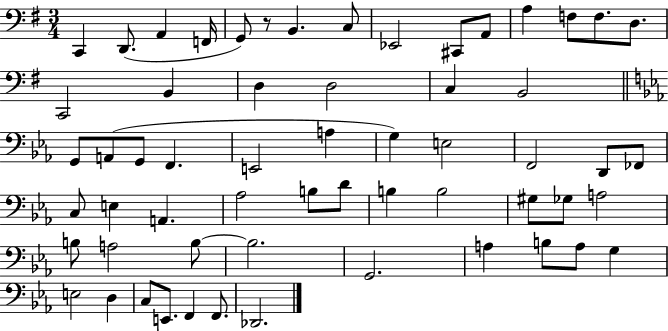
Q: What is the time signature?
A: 3/4